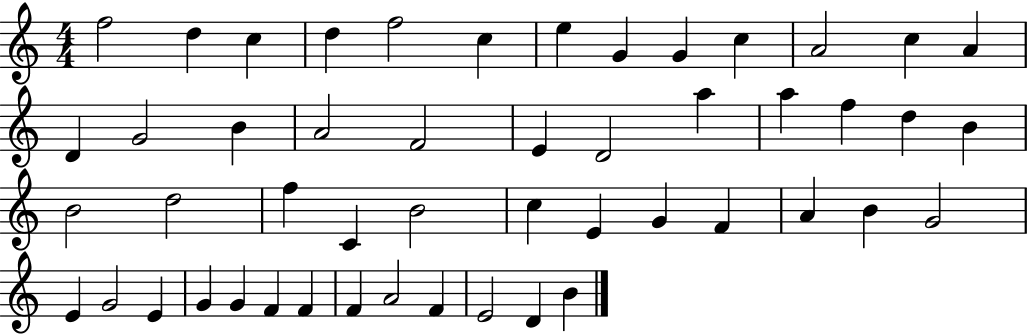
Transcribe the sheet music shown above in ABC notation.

X:1
T:
M:4/4
L:1/8
K:C
f4 d2 c2 | d2 f4 c2 | e2 G2 G2 c2 | A4 c2 A2 |
D2 G4 B2 | A4 F4 | E2 D4 a2 | a2 f2 d2 B2 |
B4 d4 | f2 C2 B4 | c2 E2 G2 F2 | A2 B2 G4 |
E2 G4 E2 | G2 G2 F2 F2 | F2 A4 F2 | E4 D2 B2 |]